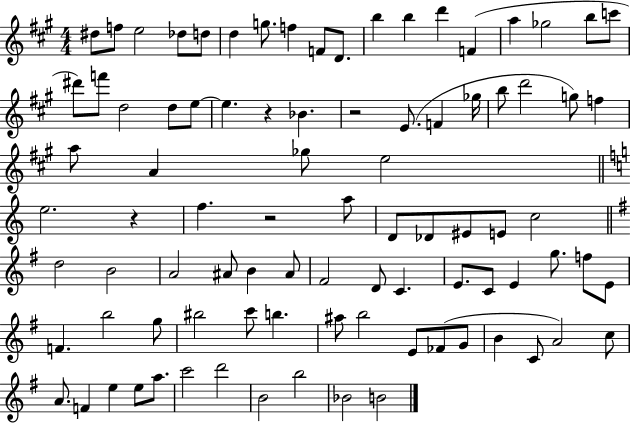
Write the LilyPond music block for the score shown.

{
  \clef treble
  \numericTimeSignature
  \time 4/4
  \key a \major
  dis''8 f''8 e''2 des''8 d''8 | d''4 g''8. f''4 f'8 d'8. | b''4 b''4 d'''4 f'4( | a''4 ges''2 b''8 c'''8 | \break dis'''8) f'''8 d''2 d''8 e''8~ | e''4. r4 bes'4. | r2 e'8.( f'4 ges''16 | b''8 d'''2 g''8) f''4 | \break a''8 a'4 ges''8 e''2 | \bar "||" \break \key c \major e''2. r4 | f''4. r2 a''8 | d'8 des'8 eis'8 e'8 c''2 | \bar "||" \break \key g \major d''2 b'2 | a'2 ais'8 b'4 ais'8 | fis'2 d'8 c'4. | e'8. c'8 e'4 g''8. f''8 e'8 | \break f'4. b''2 g''8 | bis''2 c'''8 b''4. | ais''8 b''2 e'8 fes'8( g'8 | b'4 c'8 a'2) c''8 | \break a'8. f'4 e''4 e''8 a''8. | c'''2 d'''2 | b'2 b''2 | bes'2 b'2 | \break \bar "|."
}